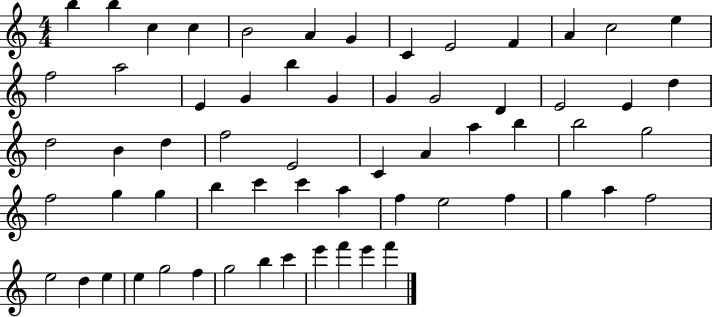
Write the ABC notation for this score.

X:1
T:
M:4/4
L:1/8
K:C
b2 b2 c2 c2 | B4 A2 G2 | C2 E4 F2 | A2 c4 e2 |
f4 a4 | E2 G2 b2 G2 | G2 G4 D2 | E4 E2 d2 |
d4 B2 d2 | f4 E4 | C2 A2 a2 b2 | b4 g4 |
f4 g2 g2 | b2 c'2 c'2 a2 | f2 e4 f2 | g2 a2 f4 |
e4 d2 e2 | e2 g4 f2 | g4 b2 c'2 | e'2 f'2 e'2 f'2 |]